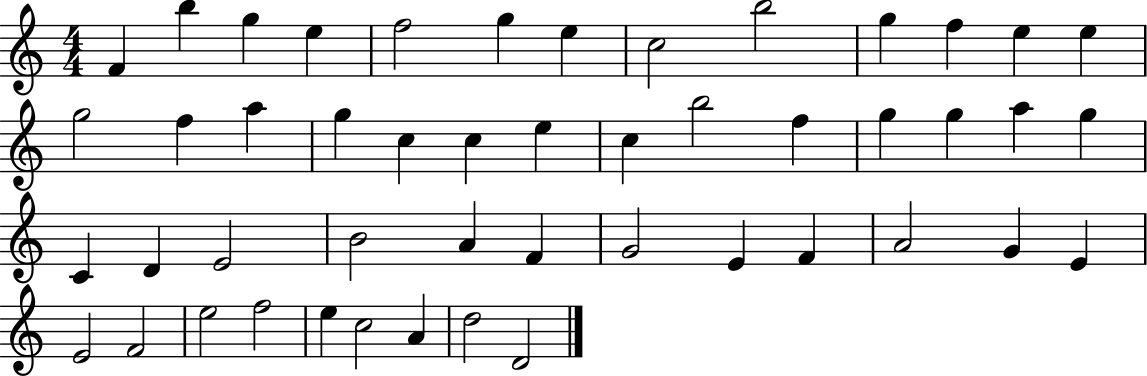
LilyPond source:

{
  \clef treble
  \numericTimeSignature
  \time 4/4
  \key c \major
  f'4 b''4 g''4 e''4 | f''2 g''4 e''4 | c''2 b''2 | g''4 f''4 e''4 e''4 | \break g''2 f''4 a''4 | g''4 c''4 c''4 e''4 | c''4 b''2 f''4 | g''4 g''4 a''4 g''4 | \break c'4 d'4 e'2 | b'2 a'4 f'4 | g'2 e'4 f'4 | a'2 g'4 e'4 | \break e'2 f'2 | e''2 f''2 | e''4 c''2 a'4 | d''2 d'2 | \break \bar "|."
}